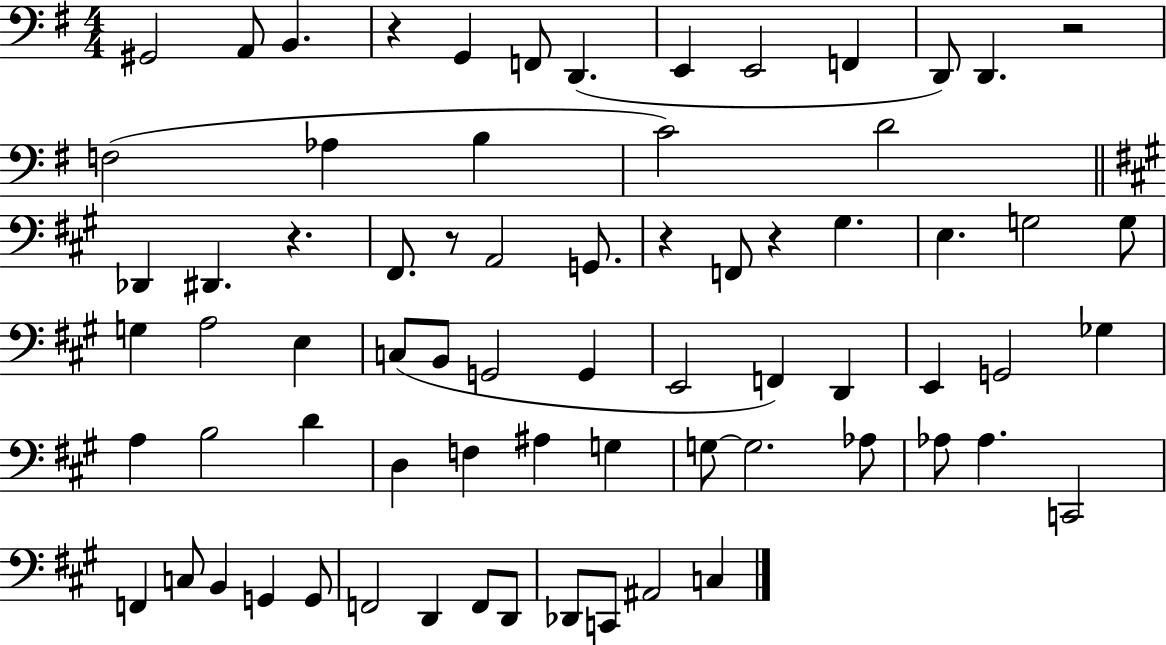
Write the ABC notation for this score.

X:1
T:
M:4/4
L:1/8
K:G clef=bass
^G,,4 A,, B,,3 | z2 G,,2 =F,, (D,,3 | E,,2 E,,4 =F,,2 | D,,) D,,3 z4 |
(=F,4 _A,2 B,2 | C4) D4 ||
K:A clef=bass
_D,,2 ^D,,3 z3 | F,,3/2 z A,,4 =G,,3/2 | z2 =F,, z2 G,3 | E,3 =G,4 =G, |
=G,2 A,4 E,2 | (=C, B,, =G,,4 =G,,2 | E,,4 =F,,2) D,,2 | E,,2 =G,,4 _G,2 |
A,2 B,4 D2 | D,2 =F,2 ^A,2 =G,2 | =G,- =G,6 _A, | _A, _A,3 =C,,4 |
=F,,2 =C, B,,2 =G,,2 =G,, | =F,,4 D,,2 =F,, D,, | _D,, =C,, ^A,,4 =C,2 |]